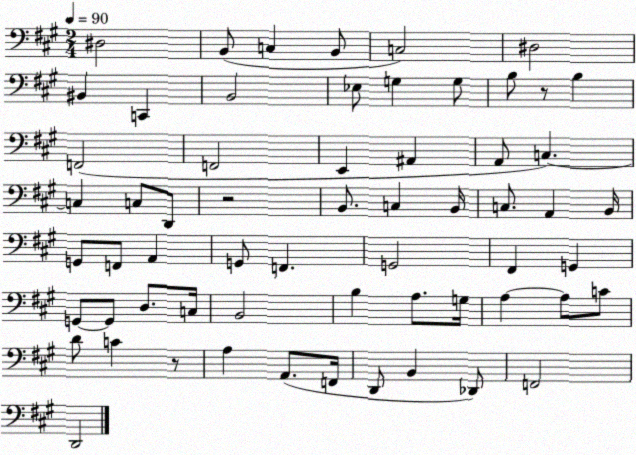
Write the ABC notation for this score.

X:1
T:
M:2/4
L:1/8
Q:1/4=90
K:A clef=bass
^D,4 | (B,, =C,2 B,, | =C,4) | ^D,4 |
^B,,2 =C,,2 | B,,4 | _E, =G,2 =G, | B, z B,2 |
(=F,,4 | =F,,4 | E,,2 ^A,,2 | A,, =C,3-) |
=C,2 =C, D,, | z4 | B,,3/2 =C,2 B,,/2 | =C,3/2 A,,2 B,,/2 |
=G,, =F,, A,,2 | =G,, =F,,3 | =G,,4 | F,,2 =G,,2 |
=G,,- =G,, D,3/2 =C,/2 | B,,4 | B,2 A,3/2 =G,/2 | A,2- A, =C |
D =C2 z | A,2 (A,,3/2 =F,,/2 | D,, B,,2 _D,,) | =F,,4 |
D,,4 |]